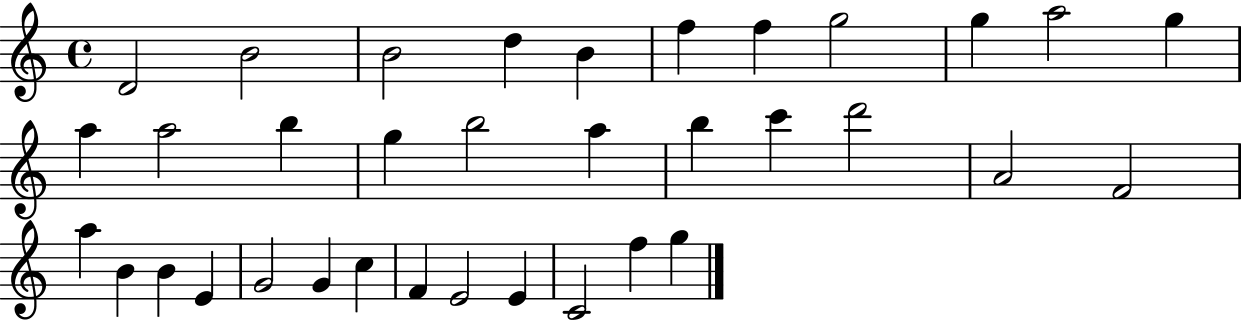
X:1
T:
M:C
L:1/8
K:C
D4 B4 | B4 d2 B2 | f2 f2 g4 | g2 a4 g2 |
a2 a4 b2 | g2 b4 a2 | b2 c'2 d'4 | A4 F4 |
a2 B2 B2 E2 | G4 G2 c2 | F2 E4 E2 | C4 f2 g2 |]